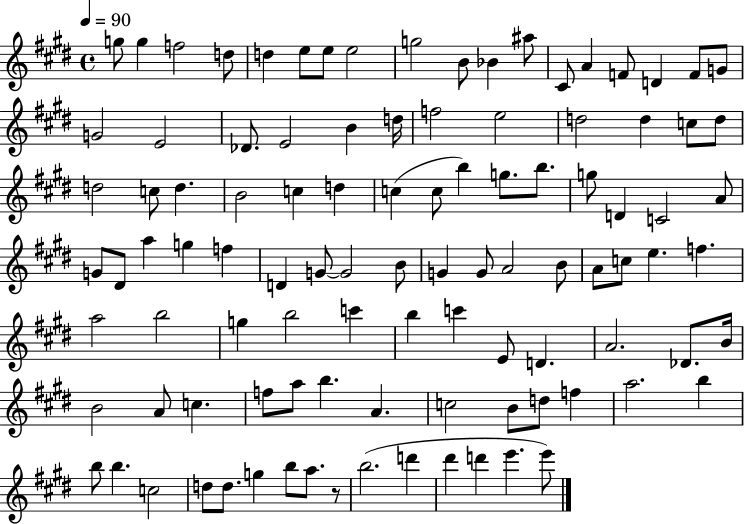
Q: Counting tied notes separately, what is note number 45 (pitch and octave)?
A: A4